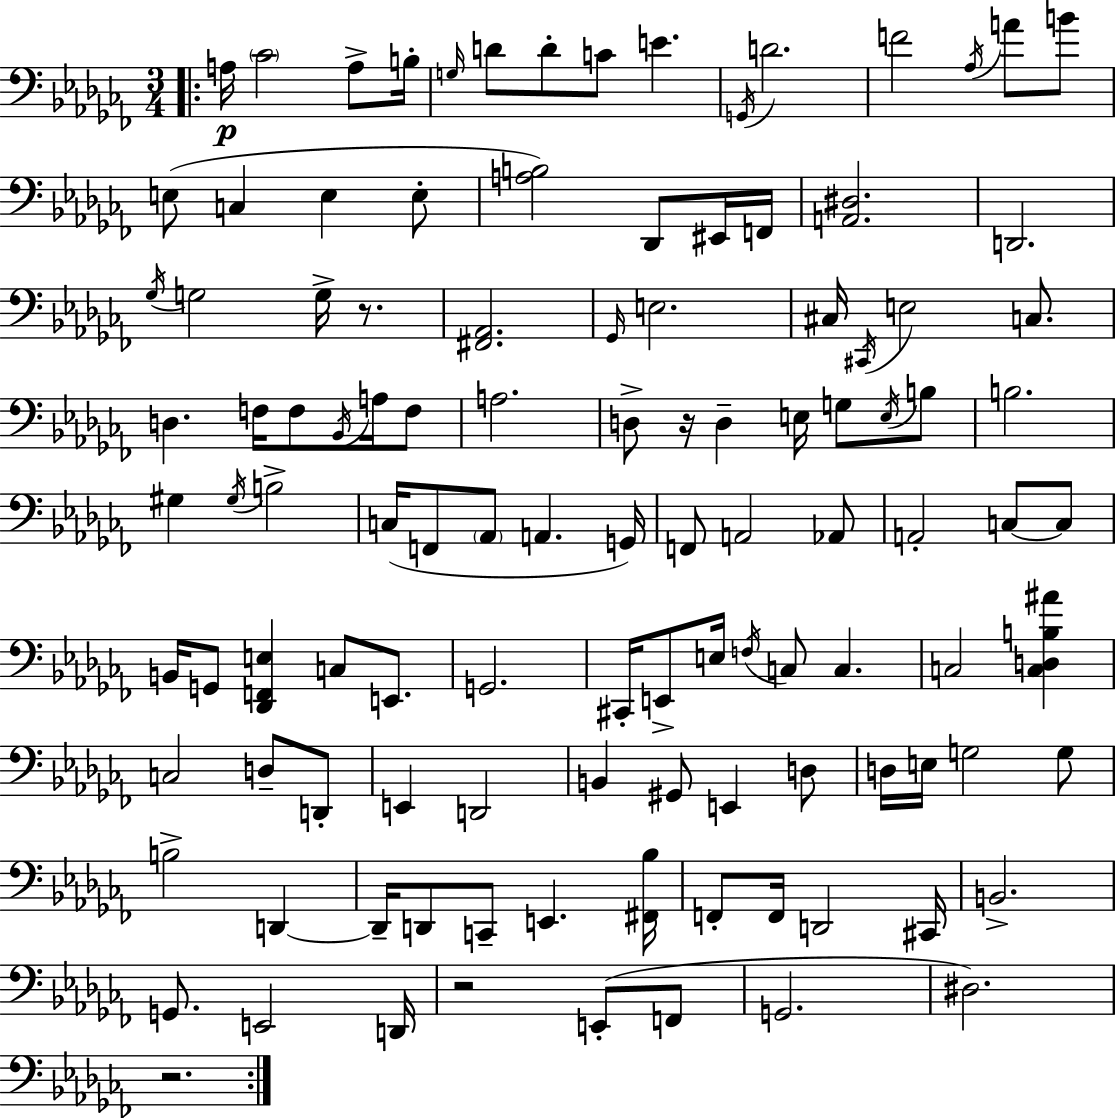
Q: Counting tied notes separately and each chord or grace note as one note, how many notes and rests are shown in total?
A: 113